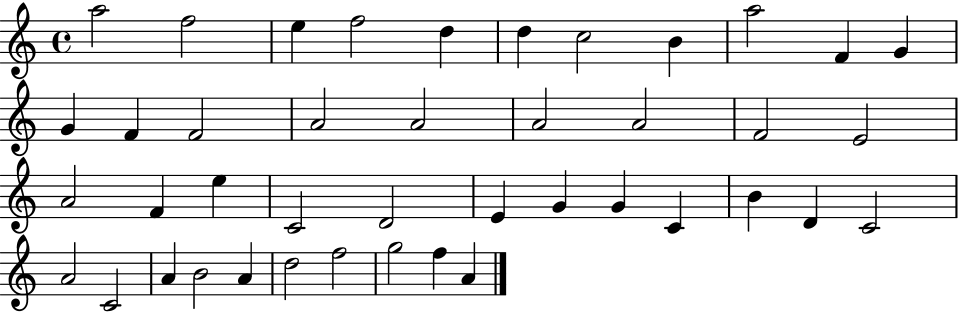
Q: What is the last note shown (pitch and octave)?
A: A4